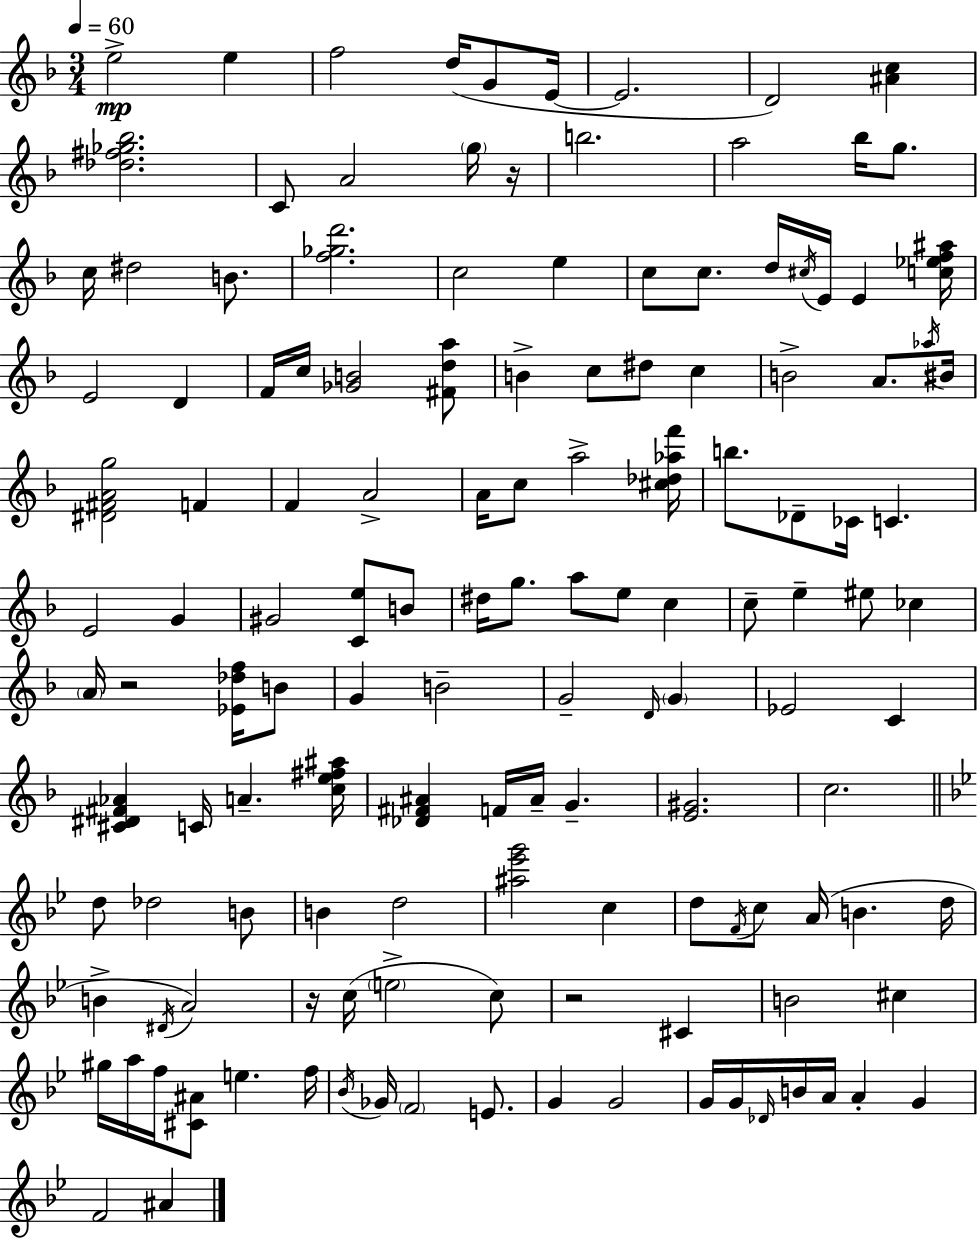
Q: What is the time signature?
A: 3/4